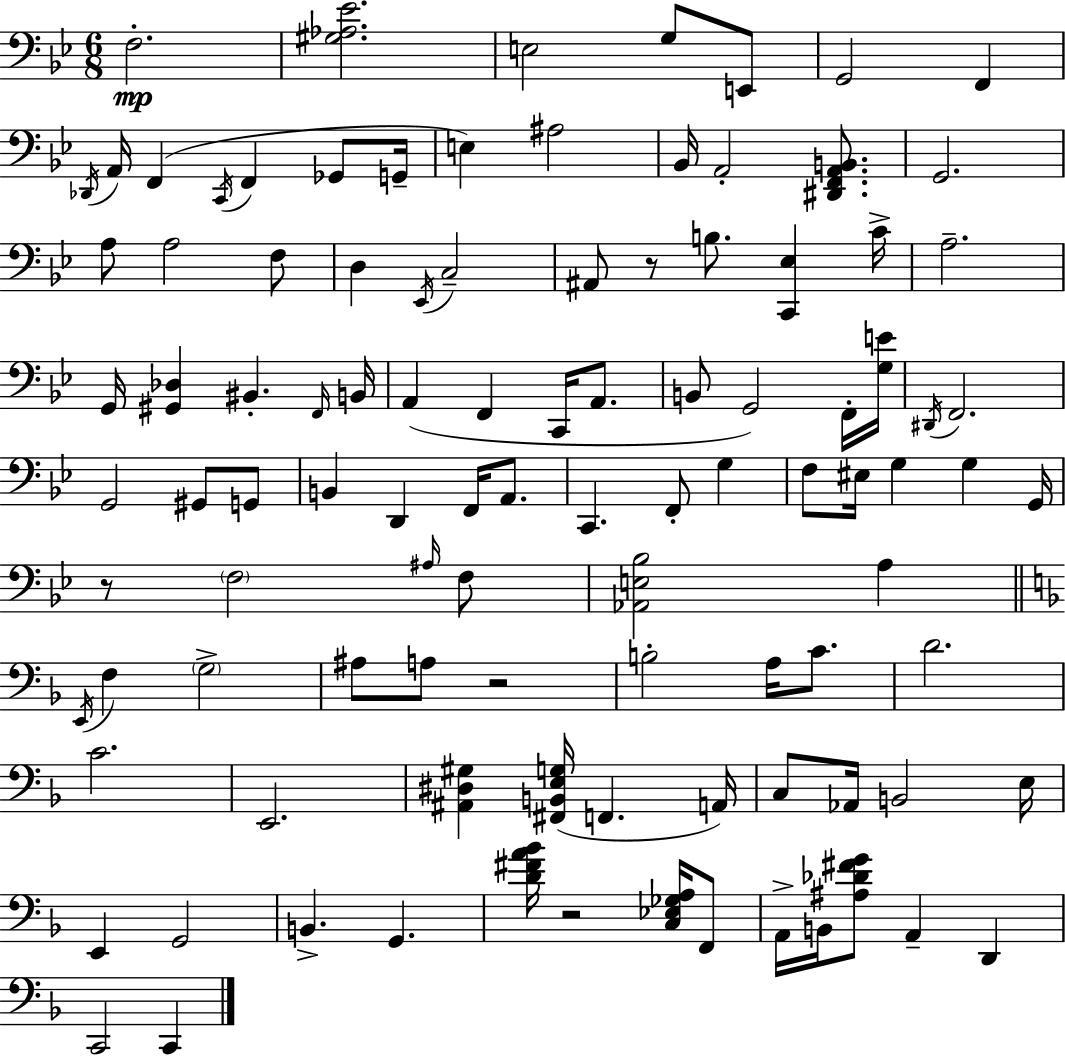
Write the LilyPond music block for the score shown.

{
  \clef bass
  \numericTimeSignature
  \time 6/8
  \key g \minor
  f2.-.\mp | <gis aes ees'>2. | e2 g8 e,8 | g,2 f,4 | \break \acciaccatura { des,16 } a,16 f,4( \acciaccatura { c,16 } f,4 ges,8 g,16-- | e4) ais2 | bes,16 a,2-. <dis, f, a, b,>8. | g,2. | \break a8 a2 f8 | d4 \acciaccatura { ees,16 } c2-- | ais,8 r8 b8. <c, ees>4 c'16-> | a2.-- | \break g,16 <gis, des>4 bis,4.-. \grace { f,16 } b,16 | a,4( f,4 c,16 a,8. | b,8 g,2) f,16-. <g e'>16 | \acciaccatura { dis,16 } f,2. | \break g,2 gis,8 g,8 | b,4 d,4 f,16 a,8. | c,4. f,8-. g4 | f8 eis16 g4 g4 g,16 | \break r8 \parenthesize f2 \grace { ais16 } f8 | <aes, e bes>2 a4 | \bar "||" \break \key d \minor \acciaccatura { e,16 } f4 \parenthesize g2-> | ais8 a8 r2 | b2-. a16 c'8. | d'2. | \break c'2. | e,2. | <ais, dis gis>4 <fis, b, e g>16( f,4. a,16) | c8 aes,16 b,2 e16 | \break e,4 g,2 | b,4.-> g,4. | <d' fis' a' bes'>16 r2 <c ees ges a>16 f,8 | a,16-> b,16 <ais des' fis' g'>8 a,4-- d,4 | \break c,2 c,4 | \bar "|."
}